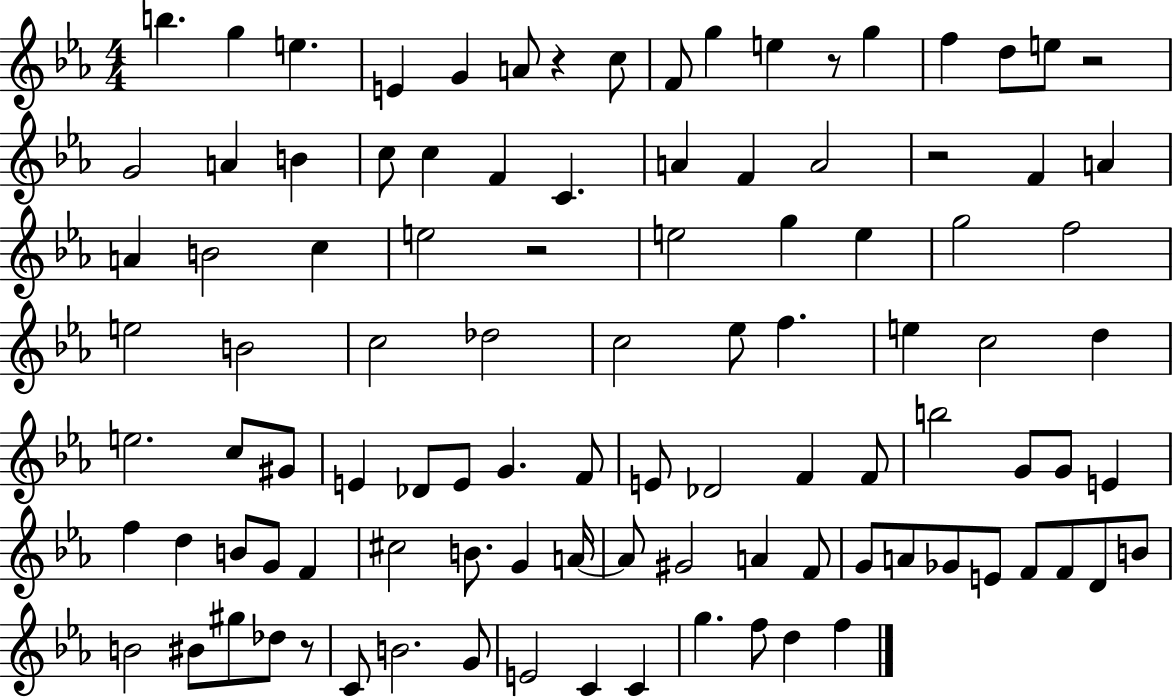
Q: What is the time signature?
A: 4/4